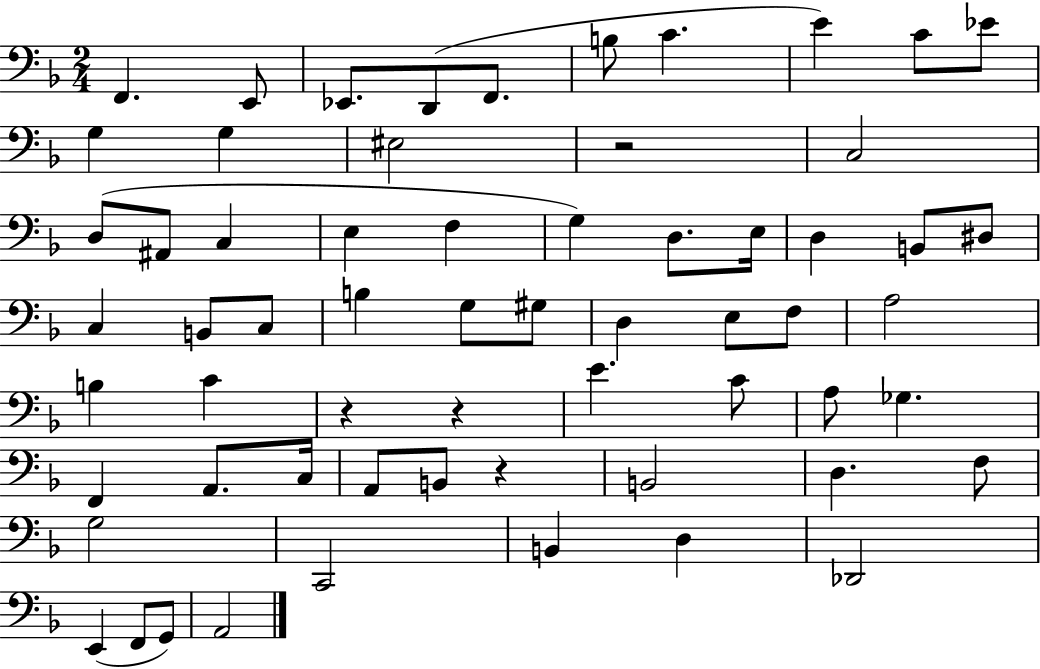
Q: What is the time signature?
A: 2/4